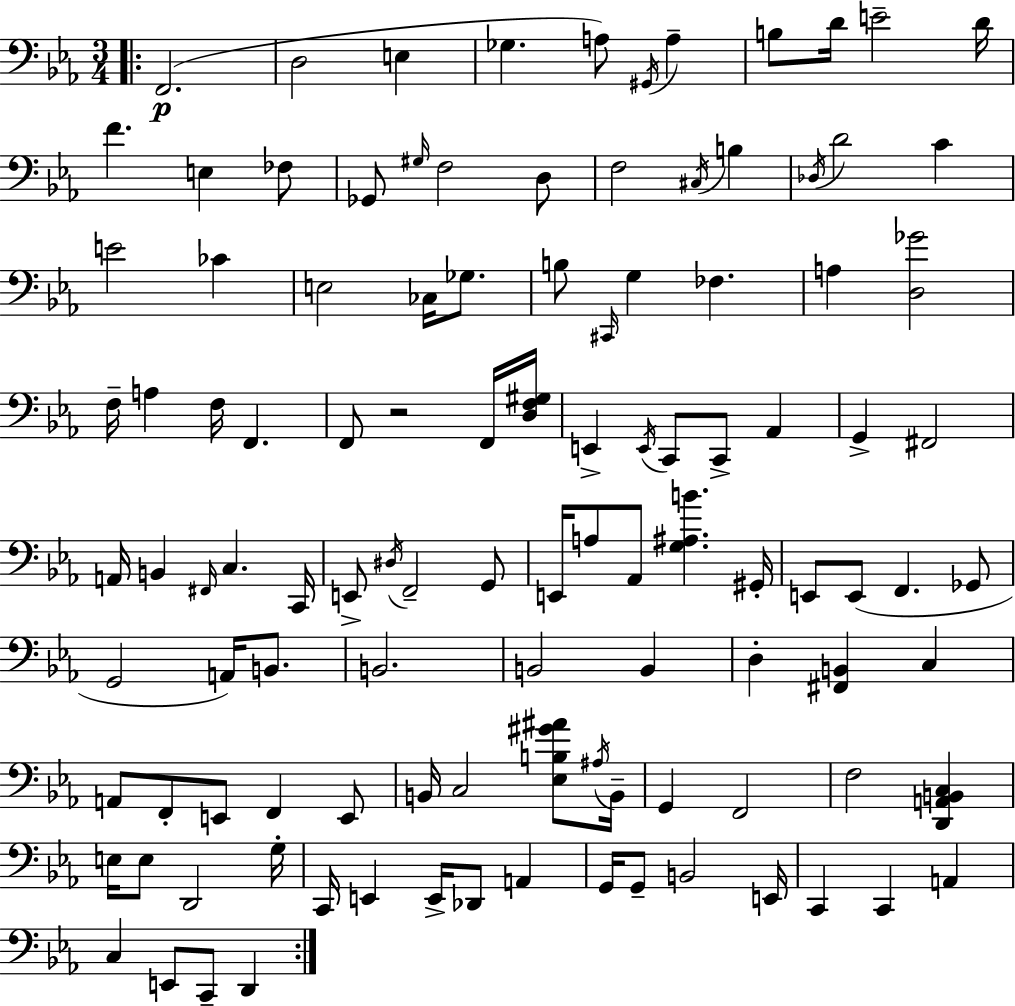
X:1
T:
M:3/4
L:1/8
K:Eb clef=bass
|: (!p!F,,6 | D,4 =E,2 | _G,3 =A,) {/^G,,/2} !tenuto!=A,2 | =B, D/2 !tenuto!=E4 D/2 |
F3 =E,2 _F, | _G,, {^G,/2} F,4 D, | F,4 {/^C,/2} =B,2 | {/_D,/2} =D4 C2 |
=E4 _C2 | =E,4 _C,/2 _G,3/2 | =B, {^C,,/2} G,2 _F,3 | =A,2 [D,_G]4 |
!tenuto!F,/2 =A,2 F,/2 F,,3 | F,, z4 F,,/2 [D,F,^G,]/2 | !accent!=E,,2 {/=E,,/2} C,, !accent!C,, A,,2 | !accent!G,,2 ^F,,4 |
=A,,/2 =B,,2 {^F,,/2} C,3 C,,/2 | !accent!=E,, {/^D,/2} !tenuto!F,,4 G,, | =E,,/2 =A, _A,, [G,^A,=B]3 .^G,,/2 | =E,, (=E,, F,,3 _G,, |
G,,4 =A,,/2) =B,,3/2 | =B,,6 | =B,,4 =B,,2 | .D,2 [^F,,=B,,]2 C,2 |
=A,, .F,, =E,, F,,2 =E,, | =B,,/2 C,4 [E,=B,^G^A] {/^A,/2} !tenuto!=B,,/2 | G,,2 F,,4 | F,4 [D,,=A,,=B,,C,]2 |
=E,/2 =E, D,,4 .G,/2 | C,,/2 =E,,2 !accent!=E,,/2 _D,, =A,,2 | G,,/2 !tenuto!G,, =B,,4 =E,,/2 | C,,2 C,,2 =A,,2 |
C,2 =E,, !tenuto!C,, D,,2 :|